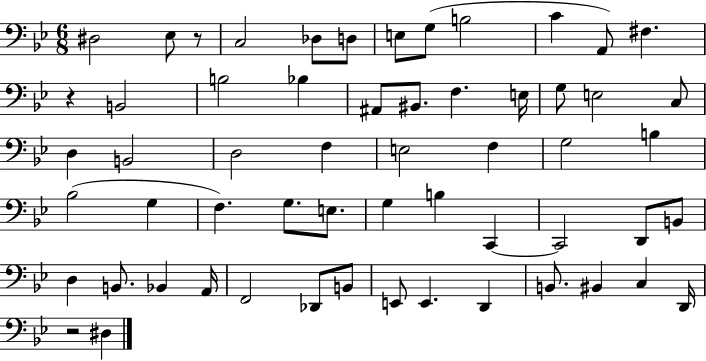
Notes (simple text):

D#3/h Eb3/e R/e C3/h Db3/e D3/e E3/e G3/e B3/h C4/q A2/e F#3/q. R/q B2/h B3/h Bb3/q A#2/e B#2/e. F3/q. E3/s G3/e E3/h C3/e D3/q B2/h D3/h F3/q E3/h F3/q G3/h B3/q Bb3/h G3/q F3/q. G3/e. E3/e. G3/q B3/q C2/q C2/h D2/e B2/e D3/q B2/e. Bb2/q A2/s F2/h Db2/e B2/e E2/e E2/q. D2/q B2/e. B#2/q C3/q D2/s R/h D#3/q